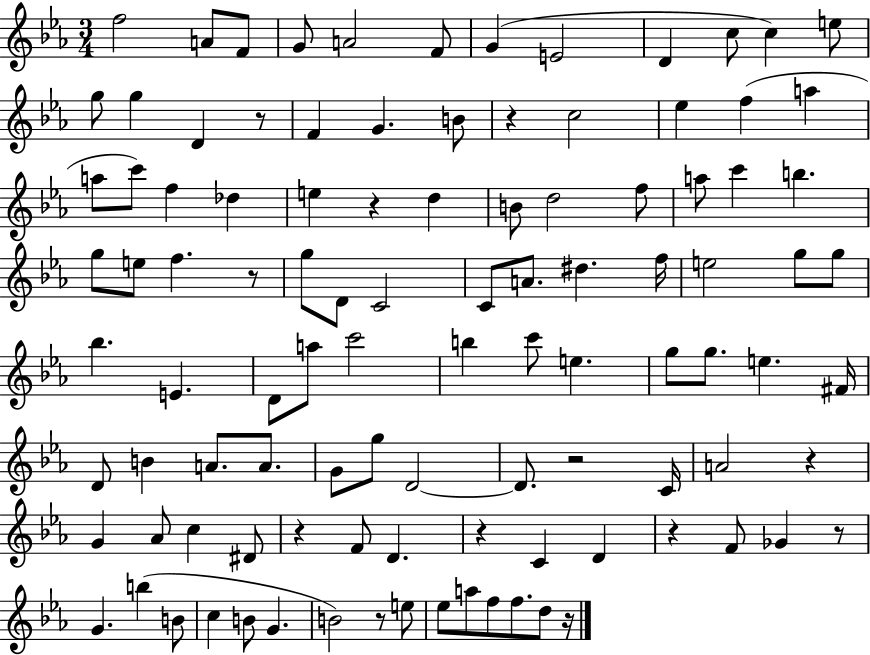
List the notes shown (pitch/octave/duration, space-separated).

F5/h A4/e F4/e G4/e A4/h F4/e G4/q E4/h D4/q C5/e C5/q E5/e G5/e G5/q D4/q R/e F4/q G4/q. B4/e R/q C5/h Eb5/q F5/q A5/q A5/e C6/e F5/q Db5/q E5/q R/q D5/q B4/e D5/h F5/e A5/e C6/q B5/q. G5/e E5/e F5/q. R/e G5/e D4/e C4/h C4/e A4/e. D#5/q. F5/s E5/h G5/e G5/e Bb5/q. E4/q. D4/e A5/e C6/h B5/q C6/e E5/q. G5/e G5/e. E5/q. F#4/s D4/e B4/q A4/e. A4/e. G4/e G5/e D4/h D4/e. R/h C4/s A4/h R/q G4/q Ab4/e C5/q D#4/e R/q F4/e D4/q. R/q C4/q D4/q R/q F4/e Gb4/q R/e G4/q. B5/q B4/e C5/q B4/e G4/q. B4/h R/e E5/e Eb5/e A5/e F5/e F5/e. D5/e R/s